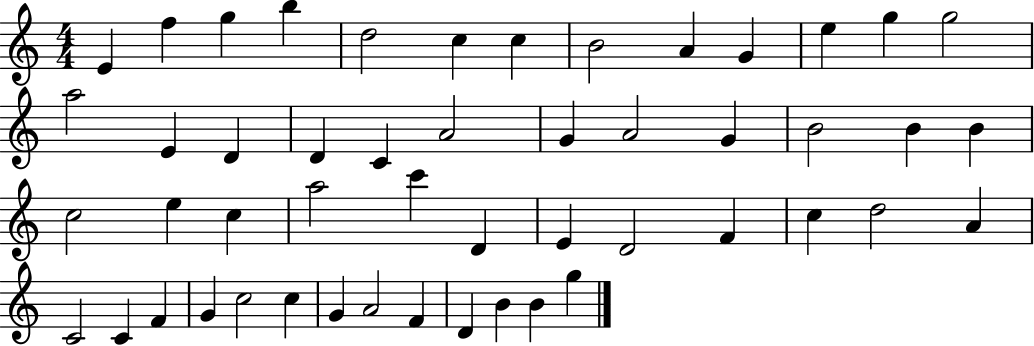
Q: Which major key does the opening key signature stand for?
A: C major